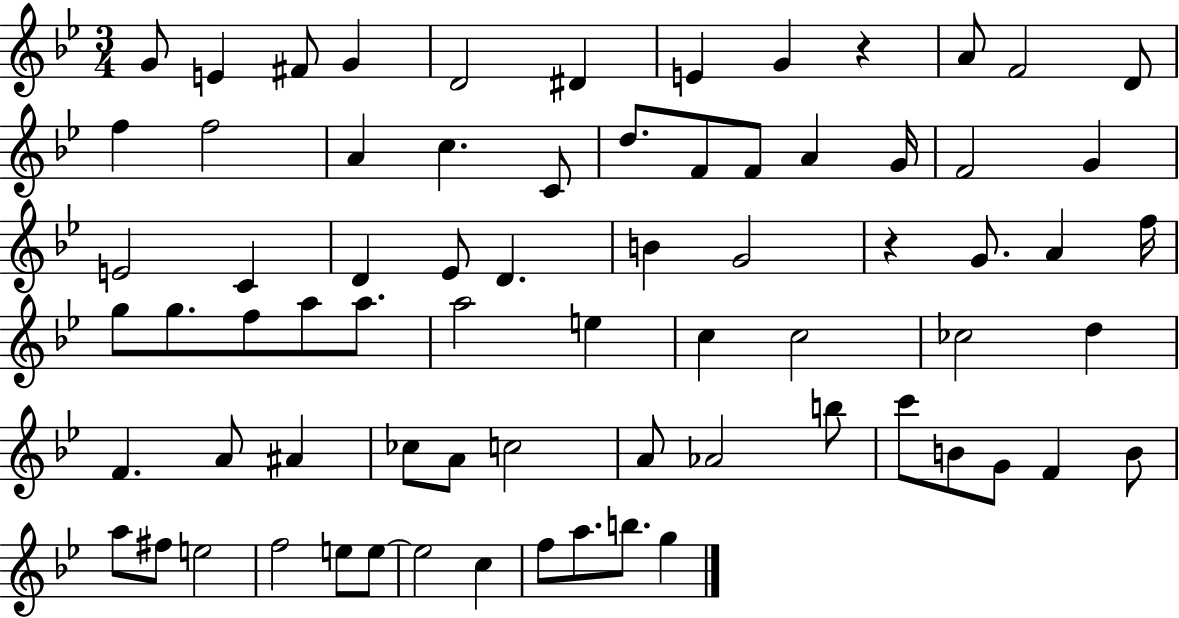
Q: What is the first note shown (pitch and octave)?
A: G4